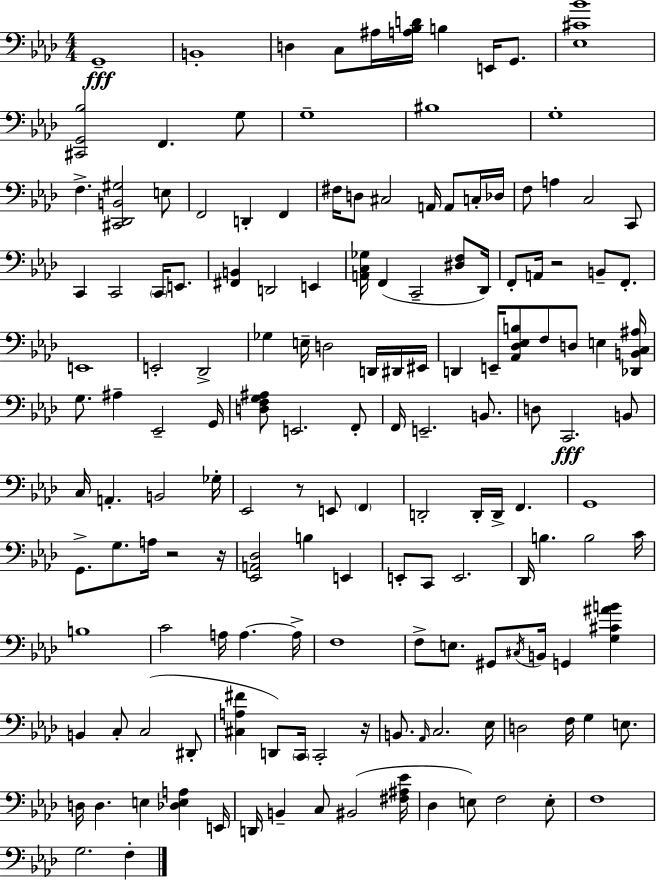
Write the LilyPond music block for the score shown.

{
  \clef bass
  \numericTimeSignature
  \time 4/4
  \key f \minor
  g,1--\fff | b,1-. | d4 c8 ais16 <a bes d'>16 b4 e,16 g,8. | <ees cis' bes'>1 | \break <cis, g, bes>2 f,4. g8 | g1-- | bis1 | g1-. | \break f4.-> <cis, des, b, gis>2 e8 | f,2 d,4-. f,4 | fis16 d8 cis2 a,16 a,8 c16-. des16 | f8 a4 c2 c,8 | \break c,4 c,2 \parenthesize c,16 e,8. | <fis, b,>4 d,2 e,4 | <a, c ges>16 f,4( c,2-- <dis f>8 des,16) | f,8-. a,16 r2 b,8-- f,8.-. | \break e,1 | e,2-. des,2-> | ges4 e16-- d2 d,16 dis,16 eis,16 | d,4 e,16-- <aes, des ees b>8 f8 d8 e4 <des, b, c ais>16 | \break g8. ais4-- ees,2-- g,16 | <d f g ais>8 e,2. f,8-. | f,16 e,2.-- b,8. | d8 c,2.\fff b,8 | \break c16 a,4.-. b,2 ges16-. | ees,2 r8 e,8 \parenthesize f,4 | d,2-. d,16-. d,16-> f,4. | g,1 | \break g,8.-> g8. a16 r2 r16 | <ees, a, des>2 b4 e,4 | e,8-. c,8 e,2. | des,16 b4. b2 c'16 | \break b1 | c'2 a16 a4.~ a16-> | f1 | f8-> e8. gis,8 \acciaccatura { cis16 } b,16 g,4 <g cis' ais' b'>4 | \break b,4 c8-. c2( dis,8-. | <cis a fis'>4 d,8) \parenthesize c,16 c,2-. r16 | b,8. \grace { aes,16 } c2. ees16 | d2 f16 g4 e8. | \break d16 d4. e4 <des e a>4 e,16 | d,16 b,4-- c8 bis,2( <fis ais ees'>16 | des4 e8) f2 e8-. | f1 | \break g2. f4-. | \bar "|."
}